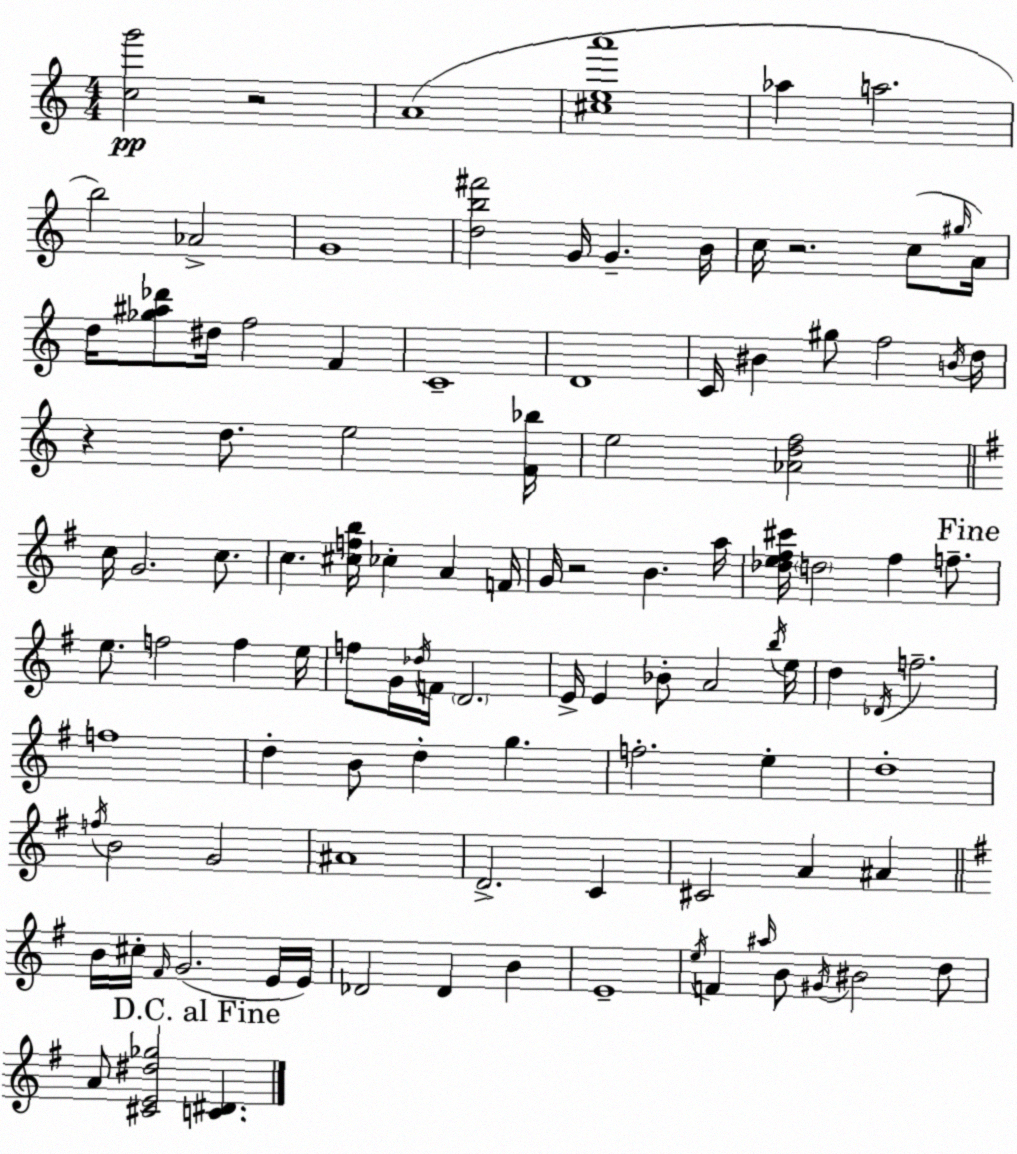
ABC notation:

X:1
T:
M:4/4
L:1/8
K:C
!pp![cg']4 z4 | (A8 | [^cea']8 | _a2 =a6 |
b4) !accent!_A4 | G8 | [db^f']4 G/2 !tenuto!G3 B/2 | c/2 z6 (c {^g/2} A/2) |
d/2 [_g^a_d'] ^d/2 f4 F2 | !tenuto!C8 | D8 | C/2 ^B2 ^g f4 {/=B/2} d/2 |
z2 d3/2 e4 [F_b]/2 | e4 [_Adf]4 ||
K:Em
c/2 G6 c3/2 | c3 [^c=fb]/2 ._c2 A2 =F/2 | G/2 z4 B3 a/2 | [_def^c']/2 =d4 f2 !tenuto!=f3/2 "^Fine"|
e3/2 =f4 =f2 e/2 | =f G/2 {/_d/2} =F/2 =D6 | !accent!E/2 E2 ._B A4 {/=b/2} e/2 | d2 {/_D/2} !tenuto!=f6 |
=f8 | .d2 B .d2 g3 | .=f6 .e2 | .d8 |
{/=f/2} B4 G4 | ^A8 | !accent!D6 C2 | ^C4 A2 ^A2 ||
K:Em
B/2 .^c/2 {F/2} (G6 E/2 E/2) | _D4 _D2 B2 | !tenuto!E8 | {/e/2} =F2 {^a/2} B {/^G/2} ^B4 d |
A [^CE^d_g]4 [=C^D]3 "^D.C. al Fine"|]